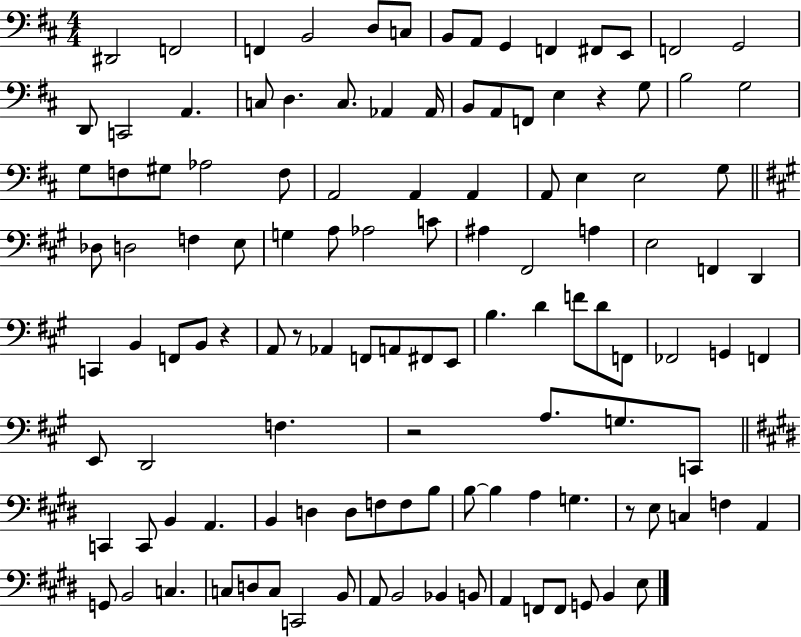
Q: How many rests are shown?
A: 5